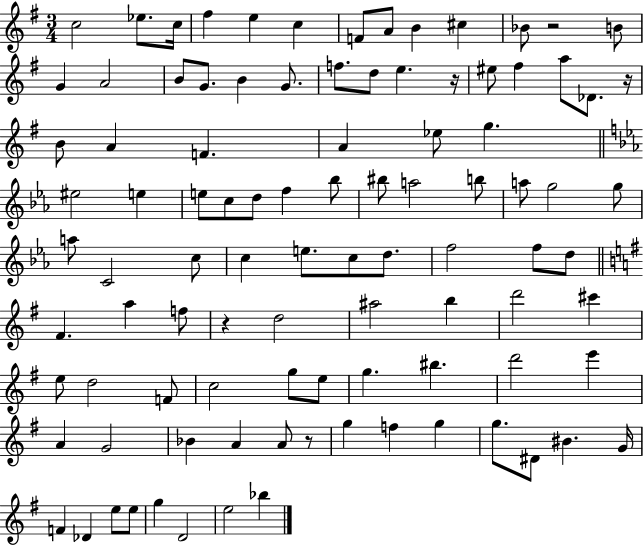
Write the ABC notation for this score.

X:1
T:
M:3/4
L:1/8
K:G
c4 _e3/2 c/2 | f2 e2 c2 | =F A B2 ^c2 | _B z4 =B |
G2 A4 | B G3/2 B2 G3/2 | =f3/2 d e3 z/2 | ^e f2 a _D3/2 z/2 |
B A2 =F3 | A2 _e g3 ||
K:Cm
^e4 =e2 | =e c d f2 b | ^b =a4 =b | =a g4 g |
=a C4 c | c2 =e3/2 c d3/2 | f4 f d ||
K:Em
F3 a2 =f | z2 d4 | ^a4 b2 | d'4 ^c'2 |
e d4 =F | c4 g e | g3 ^b3 | d'4 e'2 |
A2 G4 | _B2 A2 A z | g2 =f2 g2 | g3/2 ^D ^B3 G/2 |
=F2 _D2 e e | g2 D4 | e4 _b2 |]